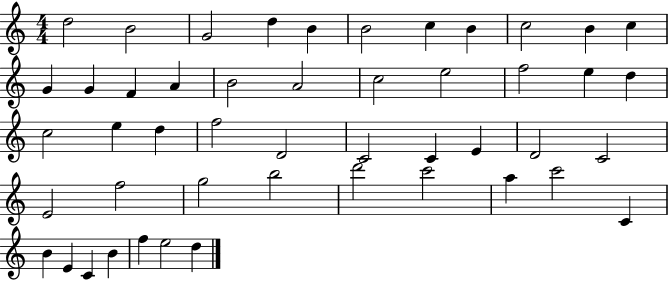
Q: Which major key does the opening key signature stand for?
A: C major